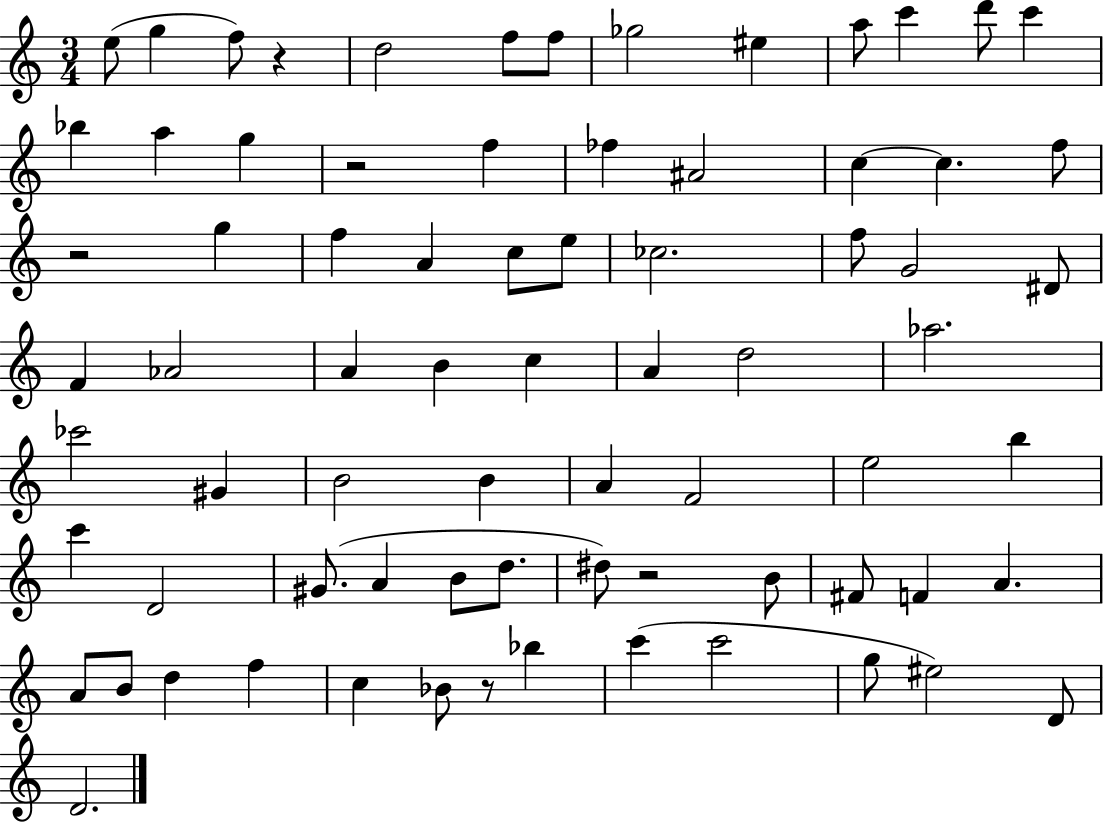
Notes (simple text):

E5/e G5/q F5/e R/q D5/h F5/e F5/e Gb5/h E#5/q A5/e C6/q D6/e C6/q Bb5/q A5/q G5/q R/h F5/q Fb5/q A#4/h C5/q C5/q. F5/e R/h G5/q F5/q A4/q C5/e E5/e Cb5/h. F5/e G4/h D#4/e F4/q Ab4/h A4/q B4/q C5/q A4/q D5/h Ab5/h. Cb6/h G#4/q B4/h B4/q A4/q F4/h E5/h B5/q C6/q D4/h G#4/e. A4/q B4/e D5/e. D#5/e R/h B4/e F#4/e F4/q A4/q. A4/e B4/e D5/q F5/q C5/q Bb4/e R/e Bb5/q C6/q C6/h G5/e E#5/h D4/e D4/h.